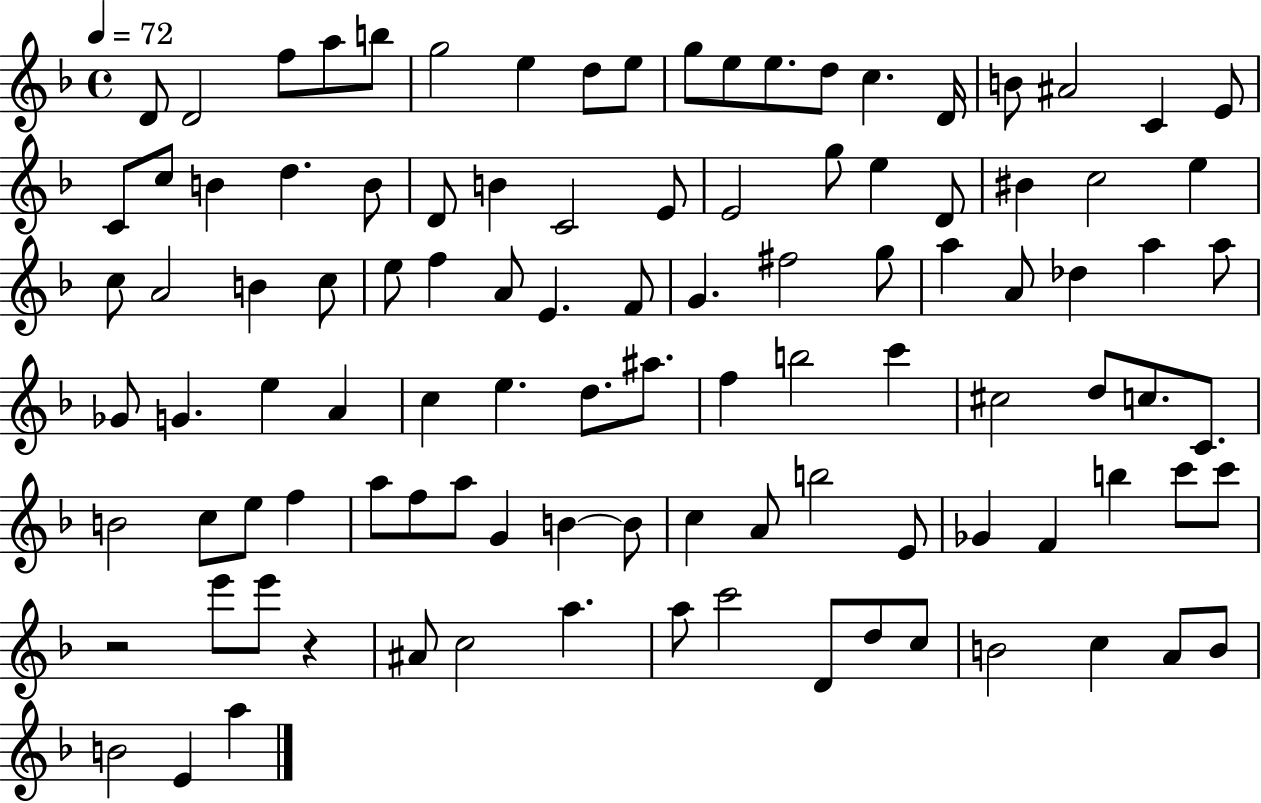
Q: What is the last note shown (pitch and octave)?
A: A5